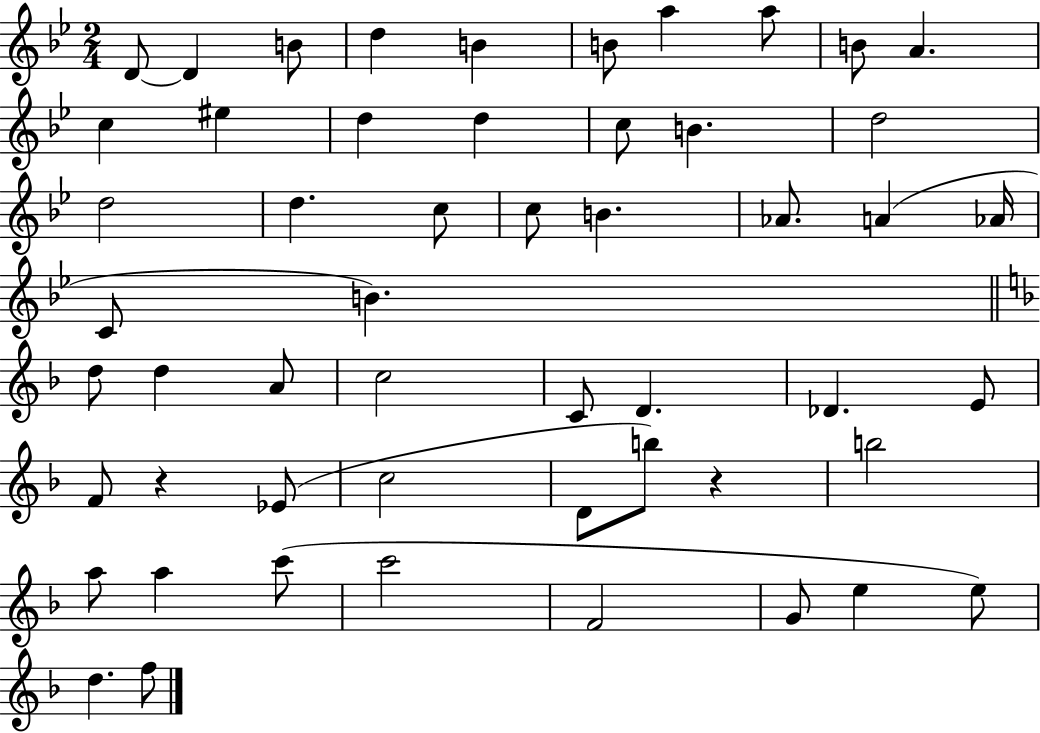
{
  \clef treble
  \numericTimeSignature
  \time 2/4
  \key bes \major
  d'8~ d'4 b'8 | d''4 b'4 | b'8 a''4 a''8 | b'8 a'4. | \break c''4 eis''4 | d''4 d''4 | c''8 b'4. | d''2 | \break d''2 | d''4. c''8 | c''8 b'4. | aes'8. a'4( aes'16 | \break c'8 b'4.) | \bar "||" \break \key f \major d''8 d''4 a'8 | c''2 | c'8 d'4. | des'4. e'8 | \break f'8 r4 ees'8( | c''2 | d'8 b''8) r4 | b''2 | \break a''8 a''4 c'''8( | c'''2 | f'2 | g'8 e''4 e''8) | \break d''4. f''8 | \bar "|."
}